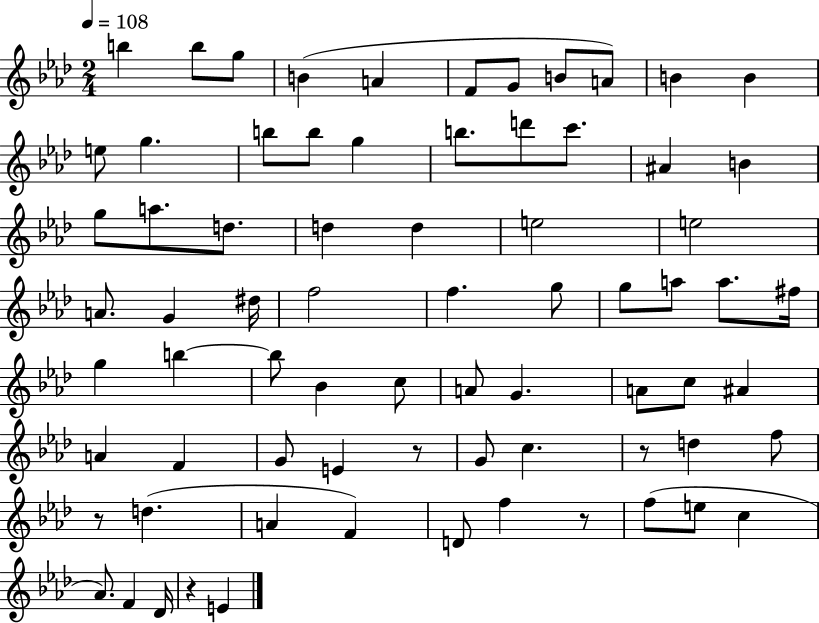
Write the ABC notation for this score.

X:1
T:
M:2/4
L:1/8
Q:1/4=108
K:Ab
=b2 =b g | (=B2 =A2 | F G =B =A) | =B2 =B2 |
=e g3 | =b =b g2 | =b3/2 =d' c'3/2 | ^A2 =B2 |
g =a3/2 =d3/2 | =d2 =d2 | =e4 | =e4 |
=A3/2 G2 ^d/2 | f4 | f3 g | g =a =a3/2 ^f/2 |
g2 =b2- | =b _B2 c | =A G3 | =A c ^A2 |
=A2 F2 | G =E2 z | G c3 | z =d2 f |
z (=d3 | =A2 F2) | =D f2 z | (f =e c2 |
A3/2) F2 D/2 | z2 =E2 |]